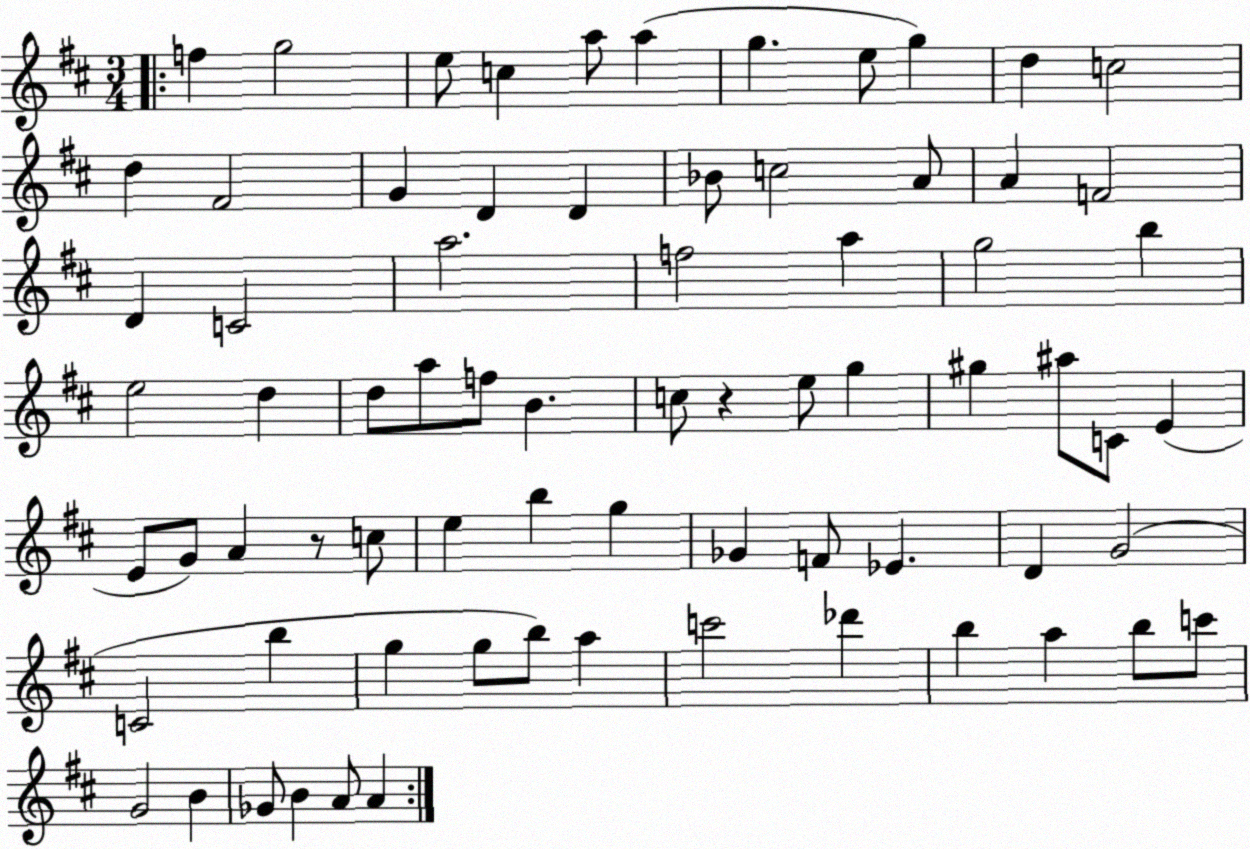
X:1
T:
M:3/4
L:1/8
K:D
|: =f2 g4 | e =c2 a (a2 | g3 e g2) | d2 =c4 |
d2 F4 | G2 D2 D2 | _B =c4 A | A2 =F4 |
D2 =C4 | a6 | =f4 a2 | g4 b2 |
e4 d2 | d a =f B3 | =c z2 e g2 | ^g2 ^a =C (E2 |
E G) A2 z =c | e2 b2 g2 | _G2 =F _E3 | D2 (G4 |
=C4 b2 | g2 g b) a2 | =c'4 _d'2 | b2 a2 b =c' |
G4 B2 | _G B2 A A2 :|